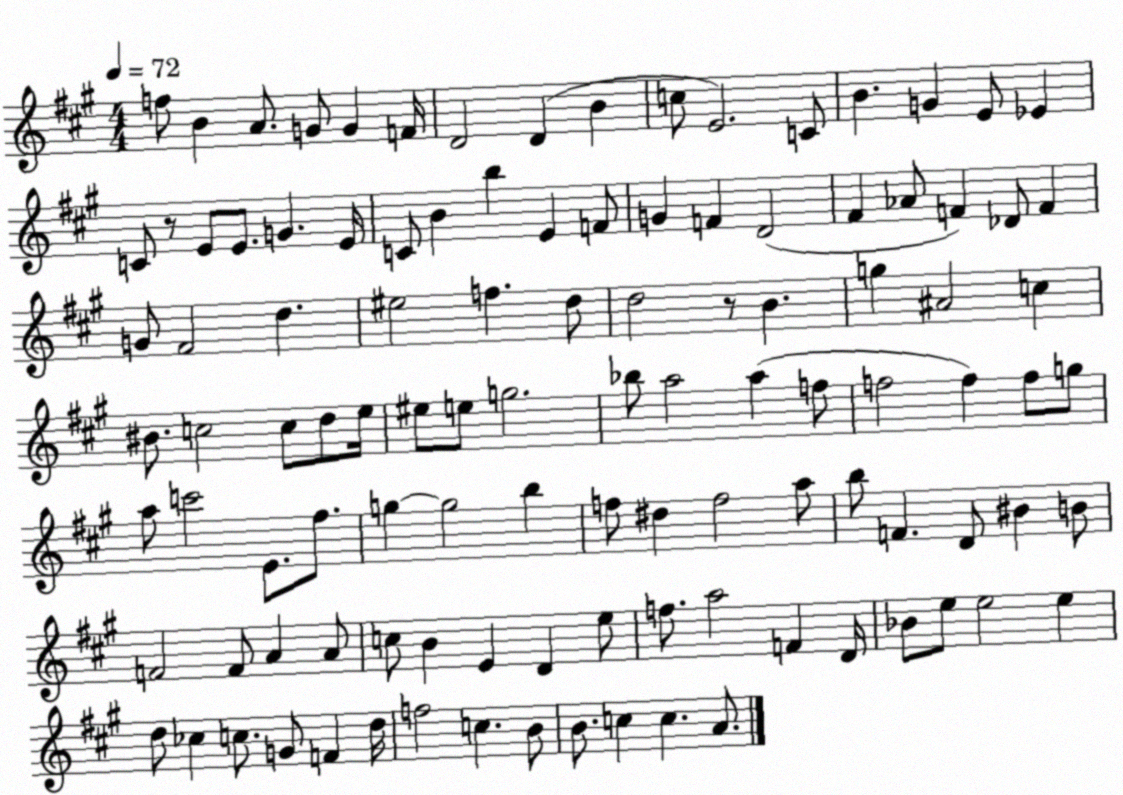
X:1
T:
M:4/4
L:1/8
Q:1/4=72
K:A
=f B2 A3/2 =G =G2 =F/2 | D4 (D2 B2 | =c E6) =C | B3 =G2 E _E2 |
=C z E E3/2 =G3 E/2 | =C B2 b2 E2 =F | =G2 =F2 (D4 | F2 _A =F2) _D =F2 |
=G F4 d3 | ^e4 =f3 d | d4 z B3 | =g2 ^A4 =c2 |
^B3/2 =c4 =c d e/2 | ^e =e =g6 | _b a4 (a2 =f | =f4 =f2) =f =g |
a =c'4 E3/2 f3/2 | =g2- =g4 b2 | =f ^d2 =f4 a | b =F3 D ^B2 =B |
=F4 =F A2 A | =c B2 E2 D2 e | =f3/2 a4 =F2 D/2 | _B e e4 e2 |
d _c2 =c3/2 =G =F2 d/2 | =f4 =c3 B | B3/2 =c2 =c3 A3/2 |]